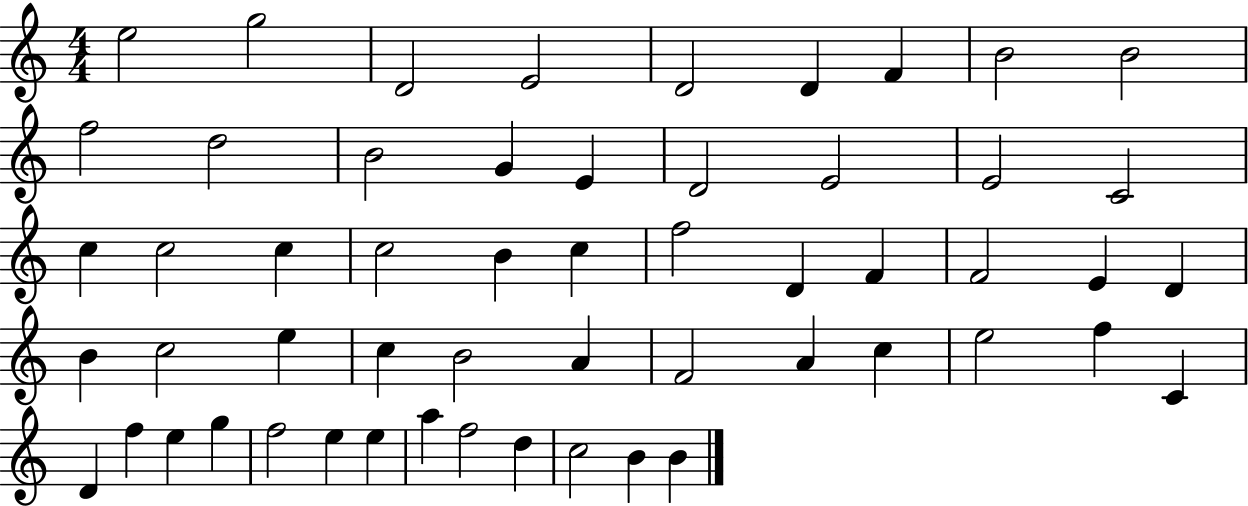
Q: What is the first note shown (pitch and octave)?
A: E5